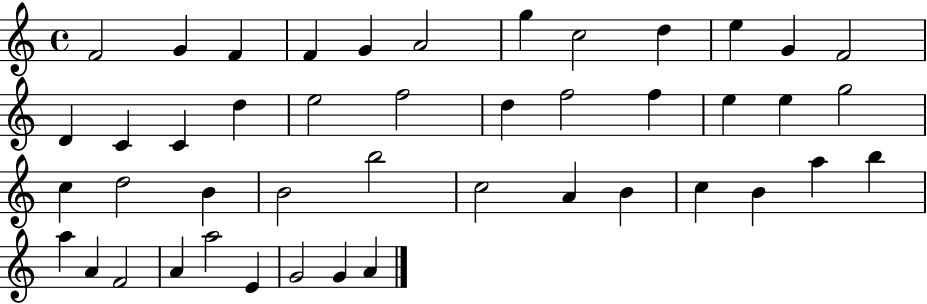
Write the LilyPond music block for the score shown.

{
  \clef treble
  \time 4/4
  \defaultTimeSignature
  \key c \major
  f'2 g'4 f'4 | f'4 g'4 a'2 | g''4 c''2 d''4 | e''4 g'4 f'2 | \break d'4 c'4 c'4 d''4 | e''2 f''2 | d''4 f''2 f''4 | e''4 e''4 g''2 | \break c''4 d''2 b'4 | b'2 b''2 | c''2 a'4 b'4 | c''4 b'4 a''4 b''4 | \break a''4 a'4 f'2 | a'4 a''2 e'4 | g'2 g'4 a'4 | \bar "|."
}